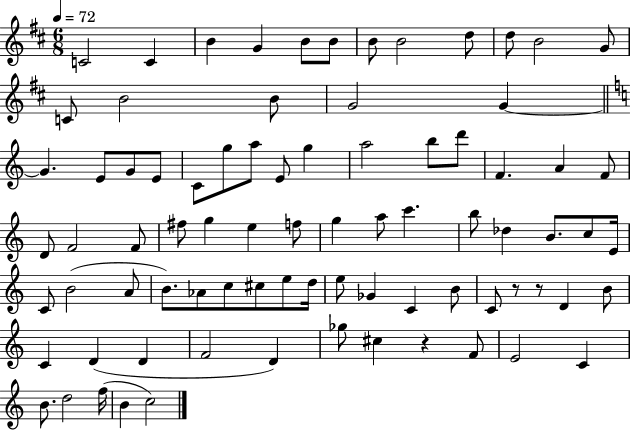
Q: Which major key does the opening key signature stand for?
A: D major